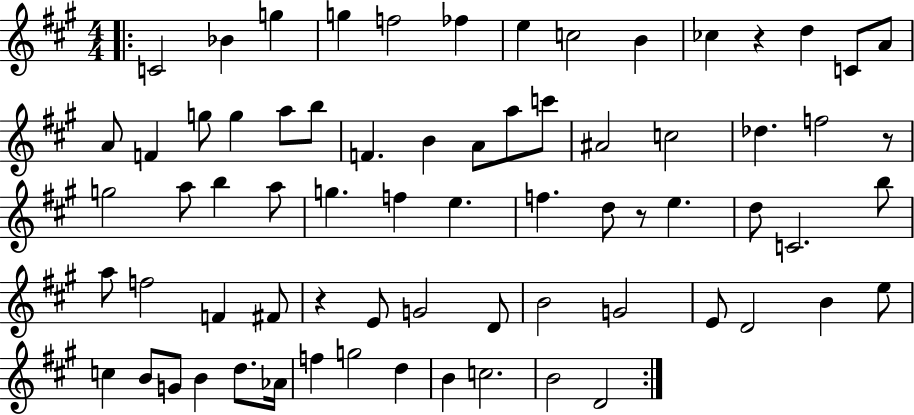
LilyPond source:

{
  \clef treble
  \numericTimeSignature
  \time 4/4
  \key a \major
  \repeat volta 2 { \bar ".|:" c'2 bes'4 g''4 | g''4 f''2 fes''4 | e''4 c''2 b'4 | ces''4 r4 d''4 c'8 a'8 | \break a'8 f'4 g''8 g''4 a''8 b''8 | f'4. b'4 a'8 a''8 c'''8 | ais'2 c''2 | des''4. f''2 r8 | \break g''2 a''8 b''4 a''8 | g''4. f''4 e''4. | f''4. d''8 r8 e''4. | d''8 c'2. b''8 | \break a''8 f''2 f'4 fis'8 | r4 e'8 g'2 d'8 | b'2 g'2 | e'8 d'2 b'4 e''8 | \break c''4 b'8 g'8 b'4 d''8. aes'16 | f''4 g''2 d''4 | b'4 c''2. | b'2 d'2 | \break }
}